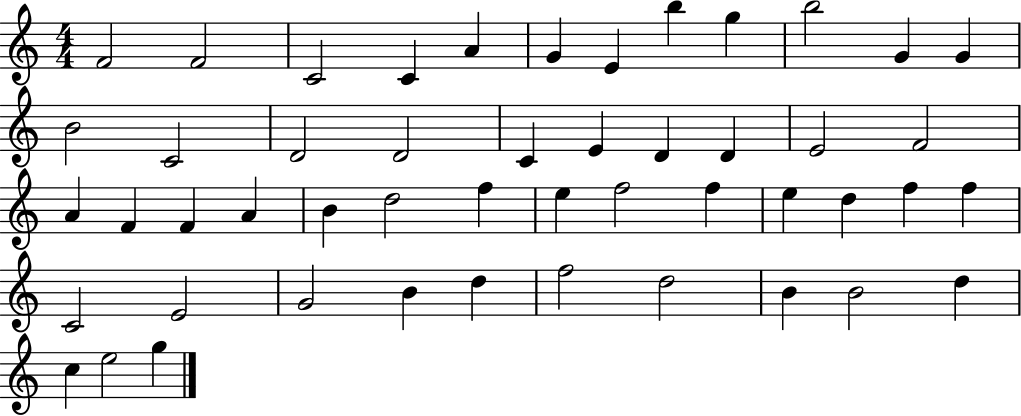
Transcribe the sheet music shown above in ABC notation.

X:1
T:
M:4/4
L:1/8
K:C
F4 F4 | C4 C2 A2 | G2 E2 b2 g2 | b4 G2 G2 |
B4 C4 | D4 D4 | C2 E2 D2 D2 | E4 F4 |
A2 F2 F2 A2 | B2 d4 f2 | e2 f4 f2 | e2 d2 f2 f2 |
C4 E4 | G4 B2 d2 | f4 d4 | B2 B4 d2 |
c2 e4 g2 |]